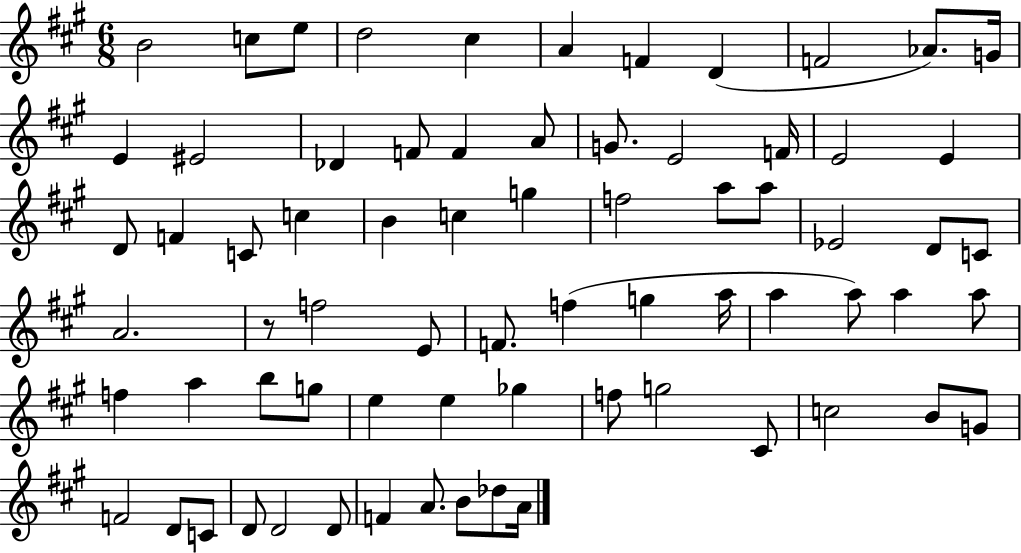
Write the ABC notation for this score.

X:1
T:
M:6/8
L:1/8
K:A
B4 =c e | d4 c2 | A2 =F2 (D2 | =F4 _A3/2) =G/2 |
E2 ^E4 | _D2 =F =F2 A | =G3/2 E4 =F/2 | E4 E2 |
D =F2 =C =c2 | B2 =c2 =g2 | =f4 a a | _E4 D =C |
A6 | z =f4 E | =F3/2 (=f2 =g2 a/2 | a2 a) a2 a |
=f2 a2 b =g | e2 e2 _g2 | =f =g4 C | =c4 B =G |
=F4 D =C | D D4 D | =F2 A3/2 B _d A/2 |]